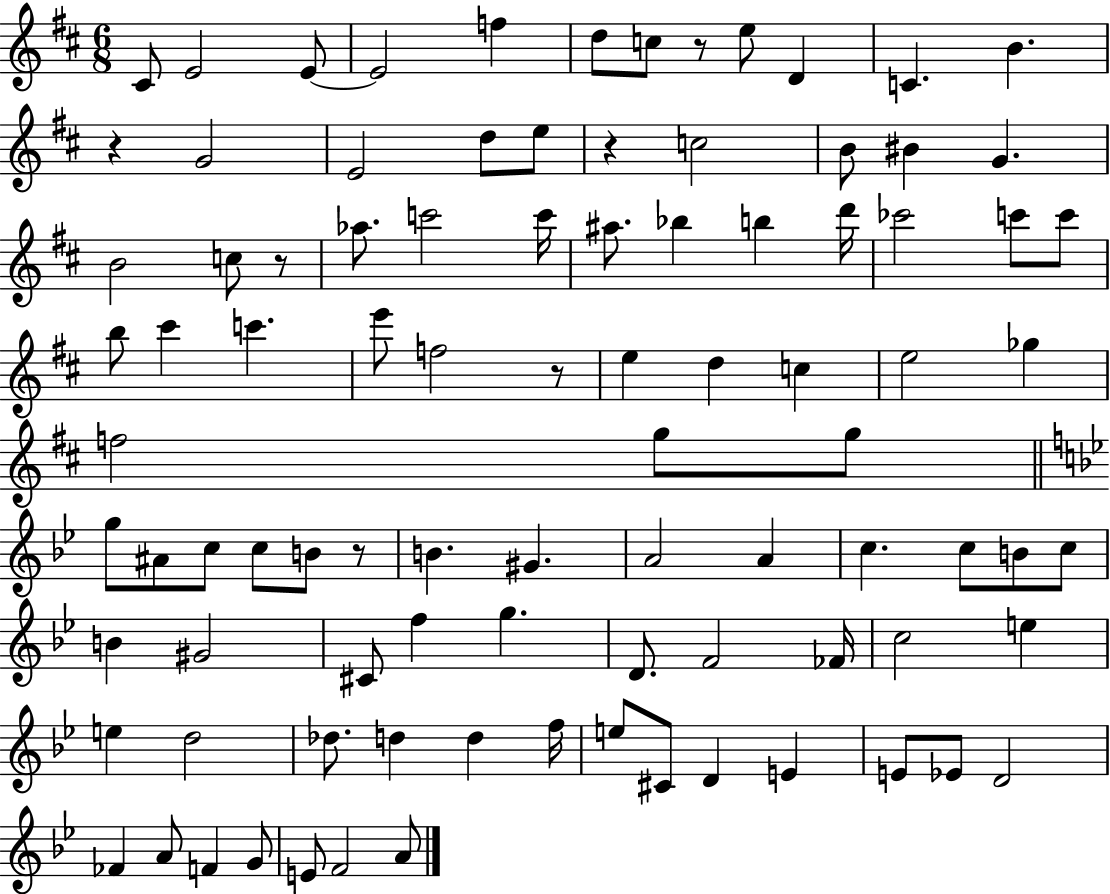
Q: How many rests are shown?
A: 6